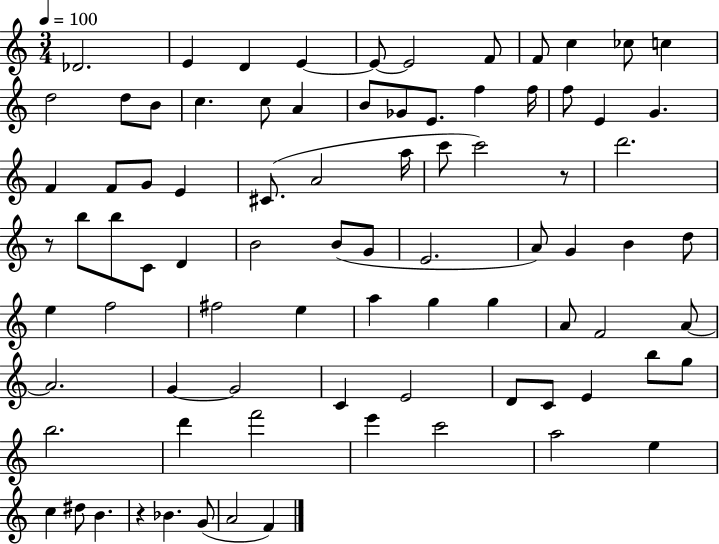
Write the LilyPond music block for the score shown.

{
  \clef treble
  \numericTimeSignature
  \time 3/4
  \key c \major
  \tempo 4 = 100
  des'2. | e'4 d'4 e'4~ | e'8~ e'2 f'8 | f'8 c''4 ces''8 c''4 | \break d''2 d''8 b'8 | c''4. c''8 a'4 | b'8 ges'8 e'8. f''4 f''16 | f''8 e'4 g'4. | \break f'4 f'8 g'8 e'4 | cis'8.( a'2 a''16 | c'''8 c'''2) r8 | d'''2. | \break r8 b''8 b''8 c'8 d'4 | b'2 b'8( g'8 | e'2. | a'8) g'4 b'4 d''8 | \break e''4 f''2 | fis''2 e''4 | a''4 g''4 g''4 | a'8 f'2 a'8~ | \break a'2. | g'4~ g'2 | c'4 e'2 | d'8 c'8 e'4 b''8 g''8 | \break b''2. | d'''4 f'''2 | e'''4 c'''2 | a''2 e''4 | \break c''4 dis''8 b'4. | r4 bes'4. g'8( | a'2 f'4) | \bar "|."
}